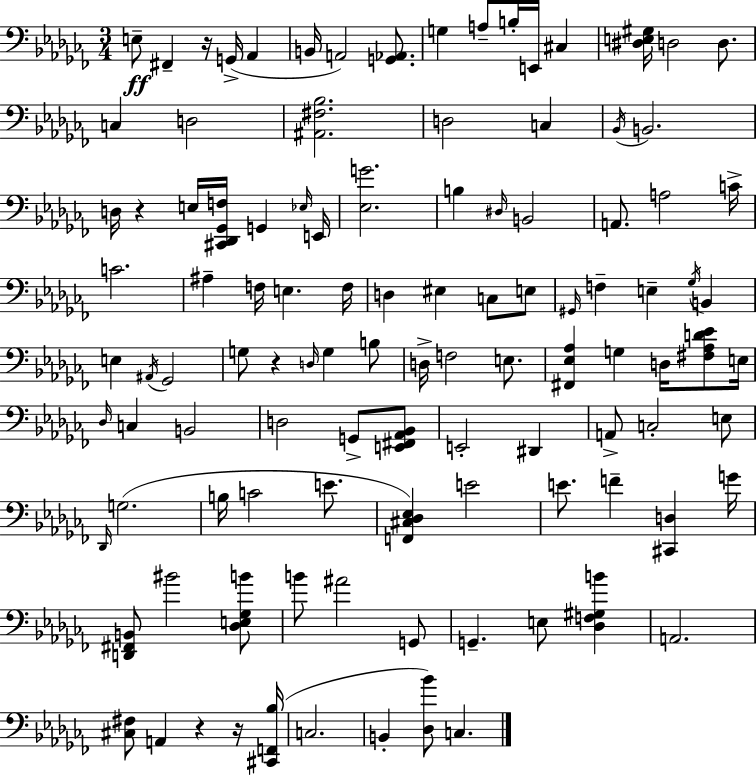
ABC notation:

X:1
T:
M:3/4
L:1/8
K:Abm clef=bass
!ff!!tenuto!=E, !tenuto!^F,,2 z/2 (!accent!=G,,/2 A,,2 | =B,,/2 =A,,4) [=G,,_A,,]3/2 | =G,2 !tenuto!=A, .=B,/2 =E,,/2 ^C,2 | [^D,=E,^G,]/2 =D,4 =D,3/2 |
=C,2 =D,4 | [^A,,^F,B,]6 | =D,4 =C,2 | {/B,,/2} =B,,6 |
=D,/2 z2 =E,/2 [^C,,_D,,G,,=F,]/2 =G,,2 {_E,/2} =E,,/2 | [E,=G]6 | =B,2 {^D,/2} =B,,4 | =A,,3/2 =A,4 !accent!=C/2 |
=C6 | !tenuto!^A,2 =F,/2 =E,3 =F,/2 | =D,2 ^E,2 =C, =E, | {^G,,/2} !tenuto!=F,2 !tenuto!=E,2 {/_G,/2} =B,,2 |
=E,2 {/^A,,/2} G,,4 | =G, z2 {=D,/2} =G,2 =B, | !accent!=D,/2 =F,4 =E,3/2 | [^F,,E,A,]2 =G,2 =D,/2 [^F,A,=DE] =E,/2 |
{D,/2} =C,2 =B,,4 | =D,4 !accent!=G,, [=E,,^F,,A,,B,,] | .=E,,4 ^D,,2 | !accent!=A,, .=C,4 =E, |
{D,,/2} (=G,6 | =B,/2 =C4 =E3/2 | [=F,,^C,D,E,]2) =E4 | =E3/2 !tenuto!=F2 [^C,,=D,]2 =G/2 |
[=D,,^F,,=B,,] ^B4 [_D,=E,G,=B] | =B ^A4 =G,, | !tenuto!=G,,3 =E, [D,=F,^G,=B]2 | =A,,6 |
[^C,^F,] =A,,2 z2 z/2 ([^C,,=F,,B,]/2 | =C,6 | .=B,,2 [D,_B]) =C,3 |]